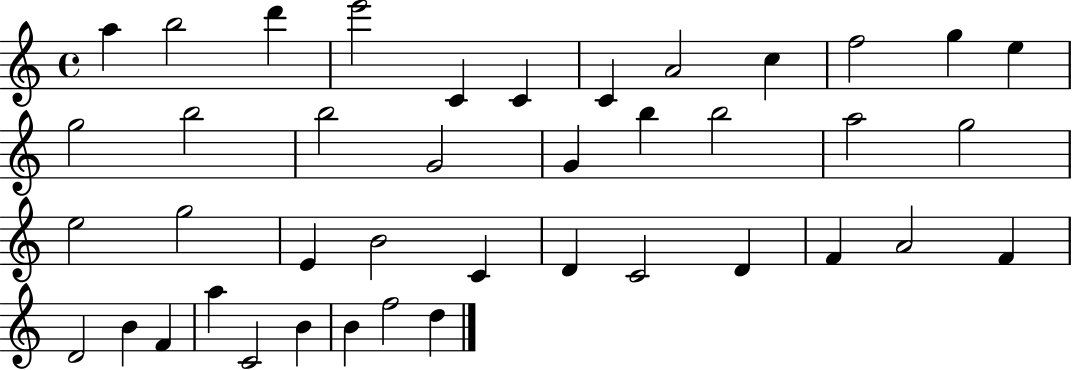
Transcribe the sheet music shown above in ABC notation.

X:1
T:
M:C
L:1/8
K:C
a2 b4 d'2 | e'4 C2 C2 | C2 A4 c2 | f4 g2 e2 |
g4 b4 | b4 G4 | G2 b2 b4 | a4 g4 |
e4 g4 | E2 B4 C2 | D2 C4 D2 | F2 A4 F2 |
D4 B2 F2 | a2 C4 B2 | B2 f4 d2 |]